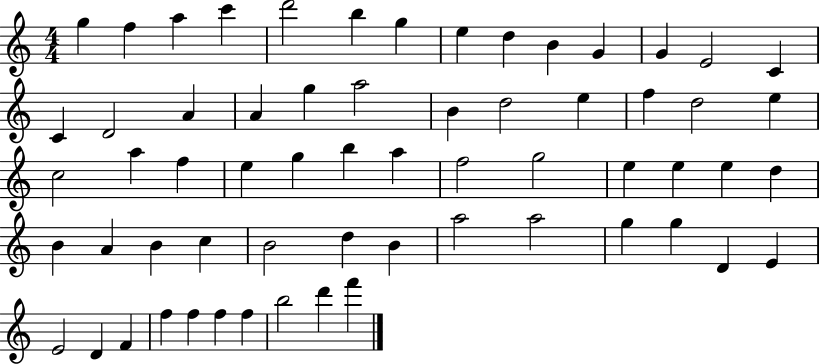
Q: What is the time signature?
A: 4/4